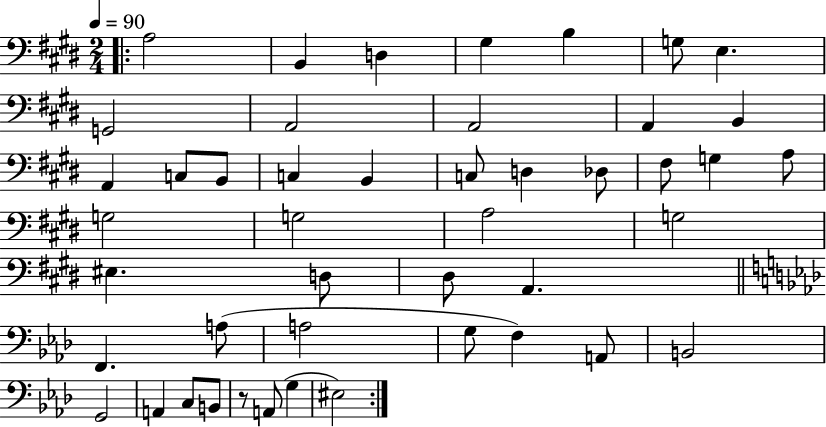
{
  \clef bass
  \numericTimeSignature
  \time 2/4
  \key e \major
  \tempo 4 = 90
  \repeat volta 2 { \bar ".|:" a2 | b,4 d4 | gis4 b4 | g8 e4. | \break g,2 | a,2 | a,2 | a,4 b,4 | \break a,4 c8 b,8 | c4 b,4 | c8 d4 des8 | fis8 g4 a8 | \break g2 | g2 | a2 | g2 | \break eis4. d8 | dis8 a,4. | \bar "||" \break \key f \minor f,4. a8( | a2 | g8 f4) a,8 | b,2 | \break g,2 | a,4 c8 b,8 | r8 a,8( g4 | eis2) | \break }
}